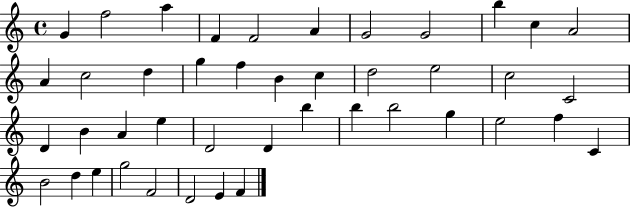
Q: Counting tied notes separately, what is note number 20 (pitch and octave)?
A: E5